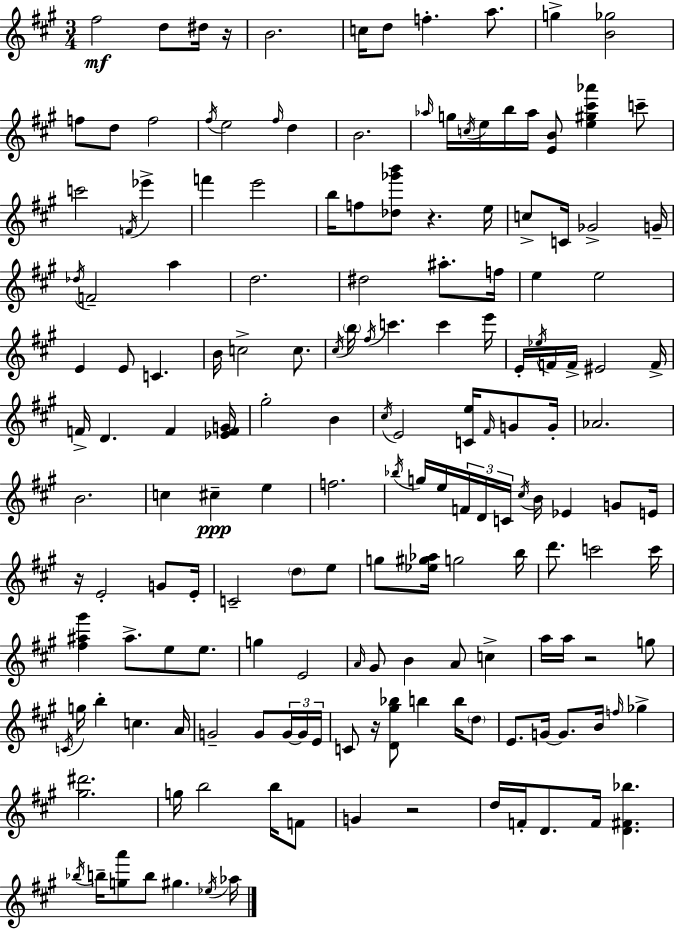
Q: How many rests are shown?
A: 6